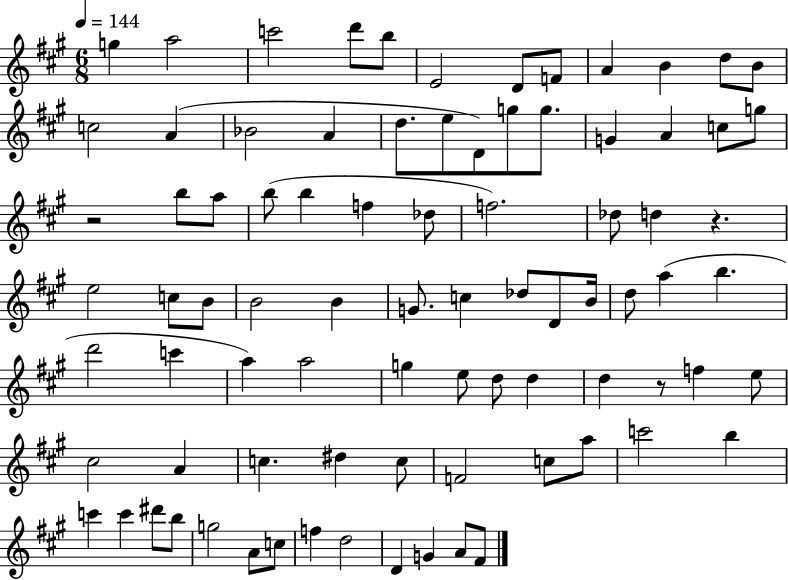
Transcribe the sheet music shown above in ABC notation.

X:1
T:
M:6/8
L:1/8
Q:1/4=144
K:A
=g2 a4 | =c'4 d' b | E4 D =F | A2 B2 d B |
=c4 (A2 | _B4 A2 | d3/2 e D) =g =g3/2 | =G2 A2 =c =g |
z4 b a | (b b2 =f2 _d | =f6) | _d =d2 z3 |
e4 =c B | B4 B2 | =G3/2 =c2 _d =D B/2 | d (a2 b3 |
d'4 =c'2 | a2) a4 | =g2 e d d2 | d2 z =f2 e |
c4 A2 | =c3 ^d2 =c | =F4 =c a | =c'4 b2 |
=c'2 =c'2 ^d' b | =g4 A =c | =f2 d4 | D2 =G2 A F |]